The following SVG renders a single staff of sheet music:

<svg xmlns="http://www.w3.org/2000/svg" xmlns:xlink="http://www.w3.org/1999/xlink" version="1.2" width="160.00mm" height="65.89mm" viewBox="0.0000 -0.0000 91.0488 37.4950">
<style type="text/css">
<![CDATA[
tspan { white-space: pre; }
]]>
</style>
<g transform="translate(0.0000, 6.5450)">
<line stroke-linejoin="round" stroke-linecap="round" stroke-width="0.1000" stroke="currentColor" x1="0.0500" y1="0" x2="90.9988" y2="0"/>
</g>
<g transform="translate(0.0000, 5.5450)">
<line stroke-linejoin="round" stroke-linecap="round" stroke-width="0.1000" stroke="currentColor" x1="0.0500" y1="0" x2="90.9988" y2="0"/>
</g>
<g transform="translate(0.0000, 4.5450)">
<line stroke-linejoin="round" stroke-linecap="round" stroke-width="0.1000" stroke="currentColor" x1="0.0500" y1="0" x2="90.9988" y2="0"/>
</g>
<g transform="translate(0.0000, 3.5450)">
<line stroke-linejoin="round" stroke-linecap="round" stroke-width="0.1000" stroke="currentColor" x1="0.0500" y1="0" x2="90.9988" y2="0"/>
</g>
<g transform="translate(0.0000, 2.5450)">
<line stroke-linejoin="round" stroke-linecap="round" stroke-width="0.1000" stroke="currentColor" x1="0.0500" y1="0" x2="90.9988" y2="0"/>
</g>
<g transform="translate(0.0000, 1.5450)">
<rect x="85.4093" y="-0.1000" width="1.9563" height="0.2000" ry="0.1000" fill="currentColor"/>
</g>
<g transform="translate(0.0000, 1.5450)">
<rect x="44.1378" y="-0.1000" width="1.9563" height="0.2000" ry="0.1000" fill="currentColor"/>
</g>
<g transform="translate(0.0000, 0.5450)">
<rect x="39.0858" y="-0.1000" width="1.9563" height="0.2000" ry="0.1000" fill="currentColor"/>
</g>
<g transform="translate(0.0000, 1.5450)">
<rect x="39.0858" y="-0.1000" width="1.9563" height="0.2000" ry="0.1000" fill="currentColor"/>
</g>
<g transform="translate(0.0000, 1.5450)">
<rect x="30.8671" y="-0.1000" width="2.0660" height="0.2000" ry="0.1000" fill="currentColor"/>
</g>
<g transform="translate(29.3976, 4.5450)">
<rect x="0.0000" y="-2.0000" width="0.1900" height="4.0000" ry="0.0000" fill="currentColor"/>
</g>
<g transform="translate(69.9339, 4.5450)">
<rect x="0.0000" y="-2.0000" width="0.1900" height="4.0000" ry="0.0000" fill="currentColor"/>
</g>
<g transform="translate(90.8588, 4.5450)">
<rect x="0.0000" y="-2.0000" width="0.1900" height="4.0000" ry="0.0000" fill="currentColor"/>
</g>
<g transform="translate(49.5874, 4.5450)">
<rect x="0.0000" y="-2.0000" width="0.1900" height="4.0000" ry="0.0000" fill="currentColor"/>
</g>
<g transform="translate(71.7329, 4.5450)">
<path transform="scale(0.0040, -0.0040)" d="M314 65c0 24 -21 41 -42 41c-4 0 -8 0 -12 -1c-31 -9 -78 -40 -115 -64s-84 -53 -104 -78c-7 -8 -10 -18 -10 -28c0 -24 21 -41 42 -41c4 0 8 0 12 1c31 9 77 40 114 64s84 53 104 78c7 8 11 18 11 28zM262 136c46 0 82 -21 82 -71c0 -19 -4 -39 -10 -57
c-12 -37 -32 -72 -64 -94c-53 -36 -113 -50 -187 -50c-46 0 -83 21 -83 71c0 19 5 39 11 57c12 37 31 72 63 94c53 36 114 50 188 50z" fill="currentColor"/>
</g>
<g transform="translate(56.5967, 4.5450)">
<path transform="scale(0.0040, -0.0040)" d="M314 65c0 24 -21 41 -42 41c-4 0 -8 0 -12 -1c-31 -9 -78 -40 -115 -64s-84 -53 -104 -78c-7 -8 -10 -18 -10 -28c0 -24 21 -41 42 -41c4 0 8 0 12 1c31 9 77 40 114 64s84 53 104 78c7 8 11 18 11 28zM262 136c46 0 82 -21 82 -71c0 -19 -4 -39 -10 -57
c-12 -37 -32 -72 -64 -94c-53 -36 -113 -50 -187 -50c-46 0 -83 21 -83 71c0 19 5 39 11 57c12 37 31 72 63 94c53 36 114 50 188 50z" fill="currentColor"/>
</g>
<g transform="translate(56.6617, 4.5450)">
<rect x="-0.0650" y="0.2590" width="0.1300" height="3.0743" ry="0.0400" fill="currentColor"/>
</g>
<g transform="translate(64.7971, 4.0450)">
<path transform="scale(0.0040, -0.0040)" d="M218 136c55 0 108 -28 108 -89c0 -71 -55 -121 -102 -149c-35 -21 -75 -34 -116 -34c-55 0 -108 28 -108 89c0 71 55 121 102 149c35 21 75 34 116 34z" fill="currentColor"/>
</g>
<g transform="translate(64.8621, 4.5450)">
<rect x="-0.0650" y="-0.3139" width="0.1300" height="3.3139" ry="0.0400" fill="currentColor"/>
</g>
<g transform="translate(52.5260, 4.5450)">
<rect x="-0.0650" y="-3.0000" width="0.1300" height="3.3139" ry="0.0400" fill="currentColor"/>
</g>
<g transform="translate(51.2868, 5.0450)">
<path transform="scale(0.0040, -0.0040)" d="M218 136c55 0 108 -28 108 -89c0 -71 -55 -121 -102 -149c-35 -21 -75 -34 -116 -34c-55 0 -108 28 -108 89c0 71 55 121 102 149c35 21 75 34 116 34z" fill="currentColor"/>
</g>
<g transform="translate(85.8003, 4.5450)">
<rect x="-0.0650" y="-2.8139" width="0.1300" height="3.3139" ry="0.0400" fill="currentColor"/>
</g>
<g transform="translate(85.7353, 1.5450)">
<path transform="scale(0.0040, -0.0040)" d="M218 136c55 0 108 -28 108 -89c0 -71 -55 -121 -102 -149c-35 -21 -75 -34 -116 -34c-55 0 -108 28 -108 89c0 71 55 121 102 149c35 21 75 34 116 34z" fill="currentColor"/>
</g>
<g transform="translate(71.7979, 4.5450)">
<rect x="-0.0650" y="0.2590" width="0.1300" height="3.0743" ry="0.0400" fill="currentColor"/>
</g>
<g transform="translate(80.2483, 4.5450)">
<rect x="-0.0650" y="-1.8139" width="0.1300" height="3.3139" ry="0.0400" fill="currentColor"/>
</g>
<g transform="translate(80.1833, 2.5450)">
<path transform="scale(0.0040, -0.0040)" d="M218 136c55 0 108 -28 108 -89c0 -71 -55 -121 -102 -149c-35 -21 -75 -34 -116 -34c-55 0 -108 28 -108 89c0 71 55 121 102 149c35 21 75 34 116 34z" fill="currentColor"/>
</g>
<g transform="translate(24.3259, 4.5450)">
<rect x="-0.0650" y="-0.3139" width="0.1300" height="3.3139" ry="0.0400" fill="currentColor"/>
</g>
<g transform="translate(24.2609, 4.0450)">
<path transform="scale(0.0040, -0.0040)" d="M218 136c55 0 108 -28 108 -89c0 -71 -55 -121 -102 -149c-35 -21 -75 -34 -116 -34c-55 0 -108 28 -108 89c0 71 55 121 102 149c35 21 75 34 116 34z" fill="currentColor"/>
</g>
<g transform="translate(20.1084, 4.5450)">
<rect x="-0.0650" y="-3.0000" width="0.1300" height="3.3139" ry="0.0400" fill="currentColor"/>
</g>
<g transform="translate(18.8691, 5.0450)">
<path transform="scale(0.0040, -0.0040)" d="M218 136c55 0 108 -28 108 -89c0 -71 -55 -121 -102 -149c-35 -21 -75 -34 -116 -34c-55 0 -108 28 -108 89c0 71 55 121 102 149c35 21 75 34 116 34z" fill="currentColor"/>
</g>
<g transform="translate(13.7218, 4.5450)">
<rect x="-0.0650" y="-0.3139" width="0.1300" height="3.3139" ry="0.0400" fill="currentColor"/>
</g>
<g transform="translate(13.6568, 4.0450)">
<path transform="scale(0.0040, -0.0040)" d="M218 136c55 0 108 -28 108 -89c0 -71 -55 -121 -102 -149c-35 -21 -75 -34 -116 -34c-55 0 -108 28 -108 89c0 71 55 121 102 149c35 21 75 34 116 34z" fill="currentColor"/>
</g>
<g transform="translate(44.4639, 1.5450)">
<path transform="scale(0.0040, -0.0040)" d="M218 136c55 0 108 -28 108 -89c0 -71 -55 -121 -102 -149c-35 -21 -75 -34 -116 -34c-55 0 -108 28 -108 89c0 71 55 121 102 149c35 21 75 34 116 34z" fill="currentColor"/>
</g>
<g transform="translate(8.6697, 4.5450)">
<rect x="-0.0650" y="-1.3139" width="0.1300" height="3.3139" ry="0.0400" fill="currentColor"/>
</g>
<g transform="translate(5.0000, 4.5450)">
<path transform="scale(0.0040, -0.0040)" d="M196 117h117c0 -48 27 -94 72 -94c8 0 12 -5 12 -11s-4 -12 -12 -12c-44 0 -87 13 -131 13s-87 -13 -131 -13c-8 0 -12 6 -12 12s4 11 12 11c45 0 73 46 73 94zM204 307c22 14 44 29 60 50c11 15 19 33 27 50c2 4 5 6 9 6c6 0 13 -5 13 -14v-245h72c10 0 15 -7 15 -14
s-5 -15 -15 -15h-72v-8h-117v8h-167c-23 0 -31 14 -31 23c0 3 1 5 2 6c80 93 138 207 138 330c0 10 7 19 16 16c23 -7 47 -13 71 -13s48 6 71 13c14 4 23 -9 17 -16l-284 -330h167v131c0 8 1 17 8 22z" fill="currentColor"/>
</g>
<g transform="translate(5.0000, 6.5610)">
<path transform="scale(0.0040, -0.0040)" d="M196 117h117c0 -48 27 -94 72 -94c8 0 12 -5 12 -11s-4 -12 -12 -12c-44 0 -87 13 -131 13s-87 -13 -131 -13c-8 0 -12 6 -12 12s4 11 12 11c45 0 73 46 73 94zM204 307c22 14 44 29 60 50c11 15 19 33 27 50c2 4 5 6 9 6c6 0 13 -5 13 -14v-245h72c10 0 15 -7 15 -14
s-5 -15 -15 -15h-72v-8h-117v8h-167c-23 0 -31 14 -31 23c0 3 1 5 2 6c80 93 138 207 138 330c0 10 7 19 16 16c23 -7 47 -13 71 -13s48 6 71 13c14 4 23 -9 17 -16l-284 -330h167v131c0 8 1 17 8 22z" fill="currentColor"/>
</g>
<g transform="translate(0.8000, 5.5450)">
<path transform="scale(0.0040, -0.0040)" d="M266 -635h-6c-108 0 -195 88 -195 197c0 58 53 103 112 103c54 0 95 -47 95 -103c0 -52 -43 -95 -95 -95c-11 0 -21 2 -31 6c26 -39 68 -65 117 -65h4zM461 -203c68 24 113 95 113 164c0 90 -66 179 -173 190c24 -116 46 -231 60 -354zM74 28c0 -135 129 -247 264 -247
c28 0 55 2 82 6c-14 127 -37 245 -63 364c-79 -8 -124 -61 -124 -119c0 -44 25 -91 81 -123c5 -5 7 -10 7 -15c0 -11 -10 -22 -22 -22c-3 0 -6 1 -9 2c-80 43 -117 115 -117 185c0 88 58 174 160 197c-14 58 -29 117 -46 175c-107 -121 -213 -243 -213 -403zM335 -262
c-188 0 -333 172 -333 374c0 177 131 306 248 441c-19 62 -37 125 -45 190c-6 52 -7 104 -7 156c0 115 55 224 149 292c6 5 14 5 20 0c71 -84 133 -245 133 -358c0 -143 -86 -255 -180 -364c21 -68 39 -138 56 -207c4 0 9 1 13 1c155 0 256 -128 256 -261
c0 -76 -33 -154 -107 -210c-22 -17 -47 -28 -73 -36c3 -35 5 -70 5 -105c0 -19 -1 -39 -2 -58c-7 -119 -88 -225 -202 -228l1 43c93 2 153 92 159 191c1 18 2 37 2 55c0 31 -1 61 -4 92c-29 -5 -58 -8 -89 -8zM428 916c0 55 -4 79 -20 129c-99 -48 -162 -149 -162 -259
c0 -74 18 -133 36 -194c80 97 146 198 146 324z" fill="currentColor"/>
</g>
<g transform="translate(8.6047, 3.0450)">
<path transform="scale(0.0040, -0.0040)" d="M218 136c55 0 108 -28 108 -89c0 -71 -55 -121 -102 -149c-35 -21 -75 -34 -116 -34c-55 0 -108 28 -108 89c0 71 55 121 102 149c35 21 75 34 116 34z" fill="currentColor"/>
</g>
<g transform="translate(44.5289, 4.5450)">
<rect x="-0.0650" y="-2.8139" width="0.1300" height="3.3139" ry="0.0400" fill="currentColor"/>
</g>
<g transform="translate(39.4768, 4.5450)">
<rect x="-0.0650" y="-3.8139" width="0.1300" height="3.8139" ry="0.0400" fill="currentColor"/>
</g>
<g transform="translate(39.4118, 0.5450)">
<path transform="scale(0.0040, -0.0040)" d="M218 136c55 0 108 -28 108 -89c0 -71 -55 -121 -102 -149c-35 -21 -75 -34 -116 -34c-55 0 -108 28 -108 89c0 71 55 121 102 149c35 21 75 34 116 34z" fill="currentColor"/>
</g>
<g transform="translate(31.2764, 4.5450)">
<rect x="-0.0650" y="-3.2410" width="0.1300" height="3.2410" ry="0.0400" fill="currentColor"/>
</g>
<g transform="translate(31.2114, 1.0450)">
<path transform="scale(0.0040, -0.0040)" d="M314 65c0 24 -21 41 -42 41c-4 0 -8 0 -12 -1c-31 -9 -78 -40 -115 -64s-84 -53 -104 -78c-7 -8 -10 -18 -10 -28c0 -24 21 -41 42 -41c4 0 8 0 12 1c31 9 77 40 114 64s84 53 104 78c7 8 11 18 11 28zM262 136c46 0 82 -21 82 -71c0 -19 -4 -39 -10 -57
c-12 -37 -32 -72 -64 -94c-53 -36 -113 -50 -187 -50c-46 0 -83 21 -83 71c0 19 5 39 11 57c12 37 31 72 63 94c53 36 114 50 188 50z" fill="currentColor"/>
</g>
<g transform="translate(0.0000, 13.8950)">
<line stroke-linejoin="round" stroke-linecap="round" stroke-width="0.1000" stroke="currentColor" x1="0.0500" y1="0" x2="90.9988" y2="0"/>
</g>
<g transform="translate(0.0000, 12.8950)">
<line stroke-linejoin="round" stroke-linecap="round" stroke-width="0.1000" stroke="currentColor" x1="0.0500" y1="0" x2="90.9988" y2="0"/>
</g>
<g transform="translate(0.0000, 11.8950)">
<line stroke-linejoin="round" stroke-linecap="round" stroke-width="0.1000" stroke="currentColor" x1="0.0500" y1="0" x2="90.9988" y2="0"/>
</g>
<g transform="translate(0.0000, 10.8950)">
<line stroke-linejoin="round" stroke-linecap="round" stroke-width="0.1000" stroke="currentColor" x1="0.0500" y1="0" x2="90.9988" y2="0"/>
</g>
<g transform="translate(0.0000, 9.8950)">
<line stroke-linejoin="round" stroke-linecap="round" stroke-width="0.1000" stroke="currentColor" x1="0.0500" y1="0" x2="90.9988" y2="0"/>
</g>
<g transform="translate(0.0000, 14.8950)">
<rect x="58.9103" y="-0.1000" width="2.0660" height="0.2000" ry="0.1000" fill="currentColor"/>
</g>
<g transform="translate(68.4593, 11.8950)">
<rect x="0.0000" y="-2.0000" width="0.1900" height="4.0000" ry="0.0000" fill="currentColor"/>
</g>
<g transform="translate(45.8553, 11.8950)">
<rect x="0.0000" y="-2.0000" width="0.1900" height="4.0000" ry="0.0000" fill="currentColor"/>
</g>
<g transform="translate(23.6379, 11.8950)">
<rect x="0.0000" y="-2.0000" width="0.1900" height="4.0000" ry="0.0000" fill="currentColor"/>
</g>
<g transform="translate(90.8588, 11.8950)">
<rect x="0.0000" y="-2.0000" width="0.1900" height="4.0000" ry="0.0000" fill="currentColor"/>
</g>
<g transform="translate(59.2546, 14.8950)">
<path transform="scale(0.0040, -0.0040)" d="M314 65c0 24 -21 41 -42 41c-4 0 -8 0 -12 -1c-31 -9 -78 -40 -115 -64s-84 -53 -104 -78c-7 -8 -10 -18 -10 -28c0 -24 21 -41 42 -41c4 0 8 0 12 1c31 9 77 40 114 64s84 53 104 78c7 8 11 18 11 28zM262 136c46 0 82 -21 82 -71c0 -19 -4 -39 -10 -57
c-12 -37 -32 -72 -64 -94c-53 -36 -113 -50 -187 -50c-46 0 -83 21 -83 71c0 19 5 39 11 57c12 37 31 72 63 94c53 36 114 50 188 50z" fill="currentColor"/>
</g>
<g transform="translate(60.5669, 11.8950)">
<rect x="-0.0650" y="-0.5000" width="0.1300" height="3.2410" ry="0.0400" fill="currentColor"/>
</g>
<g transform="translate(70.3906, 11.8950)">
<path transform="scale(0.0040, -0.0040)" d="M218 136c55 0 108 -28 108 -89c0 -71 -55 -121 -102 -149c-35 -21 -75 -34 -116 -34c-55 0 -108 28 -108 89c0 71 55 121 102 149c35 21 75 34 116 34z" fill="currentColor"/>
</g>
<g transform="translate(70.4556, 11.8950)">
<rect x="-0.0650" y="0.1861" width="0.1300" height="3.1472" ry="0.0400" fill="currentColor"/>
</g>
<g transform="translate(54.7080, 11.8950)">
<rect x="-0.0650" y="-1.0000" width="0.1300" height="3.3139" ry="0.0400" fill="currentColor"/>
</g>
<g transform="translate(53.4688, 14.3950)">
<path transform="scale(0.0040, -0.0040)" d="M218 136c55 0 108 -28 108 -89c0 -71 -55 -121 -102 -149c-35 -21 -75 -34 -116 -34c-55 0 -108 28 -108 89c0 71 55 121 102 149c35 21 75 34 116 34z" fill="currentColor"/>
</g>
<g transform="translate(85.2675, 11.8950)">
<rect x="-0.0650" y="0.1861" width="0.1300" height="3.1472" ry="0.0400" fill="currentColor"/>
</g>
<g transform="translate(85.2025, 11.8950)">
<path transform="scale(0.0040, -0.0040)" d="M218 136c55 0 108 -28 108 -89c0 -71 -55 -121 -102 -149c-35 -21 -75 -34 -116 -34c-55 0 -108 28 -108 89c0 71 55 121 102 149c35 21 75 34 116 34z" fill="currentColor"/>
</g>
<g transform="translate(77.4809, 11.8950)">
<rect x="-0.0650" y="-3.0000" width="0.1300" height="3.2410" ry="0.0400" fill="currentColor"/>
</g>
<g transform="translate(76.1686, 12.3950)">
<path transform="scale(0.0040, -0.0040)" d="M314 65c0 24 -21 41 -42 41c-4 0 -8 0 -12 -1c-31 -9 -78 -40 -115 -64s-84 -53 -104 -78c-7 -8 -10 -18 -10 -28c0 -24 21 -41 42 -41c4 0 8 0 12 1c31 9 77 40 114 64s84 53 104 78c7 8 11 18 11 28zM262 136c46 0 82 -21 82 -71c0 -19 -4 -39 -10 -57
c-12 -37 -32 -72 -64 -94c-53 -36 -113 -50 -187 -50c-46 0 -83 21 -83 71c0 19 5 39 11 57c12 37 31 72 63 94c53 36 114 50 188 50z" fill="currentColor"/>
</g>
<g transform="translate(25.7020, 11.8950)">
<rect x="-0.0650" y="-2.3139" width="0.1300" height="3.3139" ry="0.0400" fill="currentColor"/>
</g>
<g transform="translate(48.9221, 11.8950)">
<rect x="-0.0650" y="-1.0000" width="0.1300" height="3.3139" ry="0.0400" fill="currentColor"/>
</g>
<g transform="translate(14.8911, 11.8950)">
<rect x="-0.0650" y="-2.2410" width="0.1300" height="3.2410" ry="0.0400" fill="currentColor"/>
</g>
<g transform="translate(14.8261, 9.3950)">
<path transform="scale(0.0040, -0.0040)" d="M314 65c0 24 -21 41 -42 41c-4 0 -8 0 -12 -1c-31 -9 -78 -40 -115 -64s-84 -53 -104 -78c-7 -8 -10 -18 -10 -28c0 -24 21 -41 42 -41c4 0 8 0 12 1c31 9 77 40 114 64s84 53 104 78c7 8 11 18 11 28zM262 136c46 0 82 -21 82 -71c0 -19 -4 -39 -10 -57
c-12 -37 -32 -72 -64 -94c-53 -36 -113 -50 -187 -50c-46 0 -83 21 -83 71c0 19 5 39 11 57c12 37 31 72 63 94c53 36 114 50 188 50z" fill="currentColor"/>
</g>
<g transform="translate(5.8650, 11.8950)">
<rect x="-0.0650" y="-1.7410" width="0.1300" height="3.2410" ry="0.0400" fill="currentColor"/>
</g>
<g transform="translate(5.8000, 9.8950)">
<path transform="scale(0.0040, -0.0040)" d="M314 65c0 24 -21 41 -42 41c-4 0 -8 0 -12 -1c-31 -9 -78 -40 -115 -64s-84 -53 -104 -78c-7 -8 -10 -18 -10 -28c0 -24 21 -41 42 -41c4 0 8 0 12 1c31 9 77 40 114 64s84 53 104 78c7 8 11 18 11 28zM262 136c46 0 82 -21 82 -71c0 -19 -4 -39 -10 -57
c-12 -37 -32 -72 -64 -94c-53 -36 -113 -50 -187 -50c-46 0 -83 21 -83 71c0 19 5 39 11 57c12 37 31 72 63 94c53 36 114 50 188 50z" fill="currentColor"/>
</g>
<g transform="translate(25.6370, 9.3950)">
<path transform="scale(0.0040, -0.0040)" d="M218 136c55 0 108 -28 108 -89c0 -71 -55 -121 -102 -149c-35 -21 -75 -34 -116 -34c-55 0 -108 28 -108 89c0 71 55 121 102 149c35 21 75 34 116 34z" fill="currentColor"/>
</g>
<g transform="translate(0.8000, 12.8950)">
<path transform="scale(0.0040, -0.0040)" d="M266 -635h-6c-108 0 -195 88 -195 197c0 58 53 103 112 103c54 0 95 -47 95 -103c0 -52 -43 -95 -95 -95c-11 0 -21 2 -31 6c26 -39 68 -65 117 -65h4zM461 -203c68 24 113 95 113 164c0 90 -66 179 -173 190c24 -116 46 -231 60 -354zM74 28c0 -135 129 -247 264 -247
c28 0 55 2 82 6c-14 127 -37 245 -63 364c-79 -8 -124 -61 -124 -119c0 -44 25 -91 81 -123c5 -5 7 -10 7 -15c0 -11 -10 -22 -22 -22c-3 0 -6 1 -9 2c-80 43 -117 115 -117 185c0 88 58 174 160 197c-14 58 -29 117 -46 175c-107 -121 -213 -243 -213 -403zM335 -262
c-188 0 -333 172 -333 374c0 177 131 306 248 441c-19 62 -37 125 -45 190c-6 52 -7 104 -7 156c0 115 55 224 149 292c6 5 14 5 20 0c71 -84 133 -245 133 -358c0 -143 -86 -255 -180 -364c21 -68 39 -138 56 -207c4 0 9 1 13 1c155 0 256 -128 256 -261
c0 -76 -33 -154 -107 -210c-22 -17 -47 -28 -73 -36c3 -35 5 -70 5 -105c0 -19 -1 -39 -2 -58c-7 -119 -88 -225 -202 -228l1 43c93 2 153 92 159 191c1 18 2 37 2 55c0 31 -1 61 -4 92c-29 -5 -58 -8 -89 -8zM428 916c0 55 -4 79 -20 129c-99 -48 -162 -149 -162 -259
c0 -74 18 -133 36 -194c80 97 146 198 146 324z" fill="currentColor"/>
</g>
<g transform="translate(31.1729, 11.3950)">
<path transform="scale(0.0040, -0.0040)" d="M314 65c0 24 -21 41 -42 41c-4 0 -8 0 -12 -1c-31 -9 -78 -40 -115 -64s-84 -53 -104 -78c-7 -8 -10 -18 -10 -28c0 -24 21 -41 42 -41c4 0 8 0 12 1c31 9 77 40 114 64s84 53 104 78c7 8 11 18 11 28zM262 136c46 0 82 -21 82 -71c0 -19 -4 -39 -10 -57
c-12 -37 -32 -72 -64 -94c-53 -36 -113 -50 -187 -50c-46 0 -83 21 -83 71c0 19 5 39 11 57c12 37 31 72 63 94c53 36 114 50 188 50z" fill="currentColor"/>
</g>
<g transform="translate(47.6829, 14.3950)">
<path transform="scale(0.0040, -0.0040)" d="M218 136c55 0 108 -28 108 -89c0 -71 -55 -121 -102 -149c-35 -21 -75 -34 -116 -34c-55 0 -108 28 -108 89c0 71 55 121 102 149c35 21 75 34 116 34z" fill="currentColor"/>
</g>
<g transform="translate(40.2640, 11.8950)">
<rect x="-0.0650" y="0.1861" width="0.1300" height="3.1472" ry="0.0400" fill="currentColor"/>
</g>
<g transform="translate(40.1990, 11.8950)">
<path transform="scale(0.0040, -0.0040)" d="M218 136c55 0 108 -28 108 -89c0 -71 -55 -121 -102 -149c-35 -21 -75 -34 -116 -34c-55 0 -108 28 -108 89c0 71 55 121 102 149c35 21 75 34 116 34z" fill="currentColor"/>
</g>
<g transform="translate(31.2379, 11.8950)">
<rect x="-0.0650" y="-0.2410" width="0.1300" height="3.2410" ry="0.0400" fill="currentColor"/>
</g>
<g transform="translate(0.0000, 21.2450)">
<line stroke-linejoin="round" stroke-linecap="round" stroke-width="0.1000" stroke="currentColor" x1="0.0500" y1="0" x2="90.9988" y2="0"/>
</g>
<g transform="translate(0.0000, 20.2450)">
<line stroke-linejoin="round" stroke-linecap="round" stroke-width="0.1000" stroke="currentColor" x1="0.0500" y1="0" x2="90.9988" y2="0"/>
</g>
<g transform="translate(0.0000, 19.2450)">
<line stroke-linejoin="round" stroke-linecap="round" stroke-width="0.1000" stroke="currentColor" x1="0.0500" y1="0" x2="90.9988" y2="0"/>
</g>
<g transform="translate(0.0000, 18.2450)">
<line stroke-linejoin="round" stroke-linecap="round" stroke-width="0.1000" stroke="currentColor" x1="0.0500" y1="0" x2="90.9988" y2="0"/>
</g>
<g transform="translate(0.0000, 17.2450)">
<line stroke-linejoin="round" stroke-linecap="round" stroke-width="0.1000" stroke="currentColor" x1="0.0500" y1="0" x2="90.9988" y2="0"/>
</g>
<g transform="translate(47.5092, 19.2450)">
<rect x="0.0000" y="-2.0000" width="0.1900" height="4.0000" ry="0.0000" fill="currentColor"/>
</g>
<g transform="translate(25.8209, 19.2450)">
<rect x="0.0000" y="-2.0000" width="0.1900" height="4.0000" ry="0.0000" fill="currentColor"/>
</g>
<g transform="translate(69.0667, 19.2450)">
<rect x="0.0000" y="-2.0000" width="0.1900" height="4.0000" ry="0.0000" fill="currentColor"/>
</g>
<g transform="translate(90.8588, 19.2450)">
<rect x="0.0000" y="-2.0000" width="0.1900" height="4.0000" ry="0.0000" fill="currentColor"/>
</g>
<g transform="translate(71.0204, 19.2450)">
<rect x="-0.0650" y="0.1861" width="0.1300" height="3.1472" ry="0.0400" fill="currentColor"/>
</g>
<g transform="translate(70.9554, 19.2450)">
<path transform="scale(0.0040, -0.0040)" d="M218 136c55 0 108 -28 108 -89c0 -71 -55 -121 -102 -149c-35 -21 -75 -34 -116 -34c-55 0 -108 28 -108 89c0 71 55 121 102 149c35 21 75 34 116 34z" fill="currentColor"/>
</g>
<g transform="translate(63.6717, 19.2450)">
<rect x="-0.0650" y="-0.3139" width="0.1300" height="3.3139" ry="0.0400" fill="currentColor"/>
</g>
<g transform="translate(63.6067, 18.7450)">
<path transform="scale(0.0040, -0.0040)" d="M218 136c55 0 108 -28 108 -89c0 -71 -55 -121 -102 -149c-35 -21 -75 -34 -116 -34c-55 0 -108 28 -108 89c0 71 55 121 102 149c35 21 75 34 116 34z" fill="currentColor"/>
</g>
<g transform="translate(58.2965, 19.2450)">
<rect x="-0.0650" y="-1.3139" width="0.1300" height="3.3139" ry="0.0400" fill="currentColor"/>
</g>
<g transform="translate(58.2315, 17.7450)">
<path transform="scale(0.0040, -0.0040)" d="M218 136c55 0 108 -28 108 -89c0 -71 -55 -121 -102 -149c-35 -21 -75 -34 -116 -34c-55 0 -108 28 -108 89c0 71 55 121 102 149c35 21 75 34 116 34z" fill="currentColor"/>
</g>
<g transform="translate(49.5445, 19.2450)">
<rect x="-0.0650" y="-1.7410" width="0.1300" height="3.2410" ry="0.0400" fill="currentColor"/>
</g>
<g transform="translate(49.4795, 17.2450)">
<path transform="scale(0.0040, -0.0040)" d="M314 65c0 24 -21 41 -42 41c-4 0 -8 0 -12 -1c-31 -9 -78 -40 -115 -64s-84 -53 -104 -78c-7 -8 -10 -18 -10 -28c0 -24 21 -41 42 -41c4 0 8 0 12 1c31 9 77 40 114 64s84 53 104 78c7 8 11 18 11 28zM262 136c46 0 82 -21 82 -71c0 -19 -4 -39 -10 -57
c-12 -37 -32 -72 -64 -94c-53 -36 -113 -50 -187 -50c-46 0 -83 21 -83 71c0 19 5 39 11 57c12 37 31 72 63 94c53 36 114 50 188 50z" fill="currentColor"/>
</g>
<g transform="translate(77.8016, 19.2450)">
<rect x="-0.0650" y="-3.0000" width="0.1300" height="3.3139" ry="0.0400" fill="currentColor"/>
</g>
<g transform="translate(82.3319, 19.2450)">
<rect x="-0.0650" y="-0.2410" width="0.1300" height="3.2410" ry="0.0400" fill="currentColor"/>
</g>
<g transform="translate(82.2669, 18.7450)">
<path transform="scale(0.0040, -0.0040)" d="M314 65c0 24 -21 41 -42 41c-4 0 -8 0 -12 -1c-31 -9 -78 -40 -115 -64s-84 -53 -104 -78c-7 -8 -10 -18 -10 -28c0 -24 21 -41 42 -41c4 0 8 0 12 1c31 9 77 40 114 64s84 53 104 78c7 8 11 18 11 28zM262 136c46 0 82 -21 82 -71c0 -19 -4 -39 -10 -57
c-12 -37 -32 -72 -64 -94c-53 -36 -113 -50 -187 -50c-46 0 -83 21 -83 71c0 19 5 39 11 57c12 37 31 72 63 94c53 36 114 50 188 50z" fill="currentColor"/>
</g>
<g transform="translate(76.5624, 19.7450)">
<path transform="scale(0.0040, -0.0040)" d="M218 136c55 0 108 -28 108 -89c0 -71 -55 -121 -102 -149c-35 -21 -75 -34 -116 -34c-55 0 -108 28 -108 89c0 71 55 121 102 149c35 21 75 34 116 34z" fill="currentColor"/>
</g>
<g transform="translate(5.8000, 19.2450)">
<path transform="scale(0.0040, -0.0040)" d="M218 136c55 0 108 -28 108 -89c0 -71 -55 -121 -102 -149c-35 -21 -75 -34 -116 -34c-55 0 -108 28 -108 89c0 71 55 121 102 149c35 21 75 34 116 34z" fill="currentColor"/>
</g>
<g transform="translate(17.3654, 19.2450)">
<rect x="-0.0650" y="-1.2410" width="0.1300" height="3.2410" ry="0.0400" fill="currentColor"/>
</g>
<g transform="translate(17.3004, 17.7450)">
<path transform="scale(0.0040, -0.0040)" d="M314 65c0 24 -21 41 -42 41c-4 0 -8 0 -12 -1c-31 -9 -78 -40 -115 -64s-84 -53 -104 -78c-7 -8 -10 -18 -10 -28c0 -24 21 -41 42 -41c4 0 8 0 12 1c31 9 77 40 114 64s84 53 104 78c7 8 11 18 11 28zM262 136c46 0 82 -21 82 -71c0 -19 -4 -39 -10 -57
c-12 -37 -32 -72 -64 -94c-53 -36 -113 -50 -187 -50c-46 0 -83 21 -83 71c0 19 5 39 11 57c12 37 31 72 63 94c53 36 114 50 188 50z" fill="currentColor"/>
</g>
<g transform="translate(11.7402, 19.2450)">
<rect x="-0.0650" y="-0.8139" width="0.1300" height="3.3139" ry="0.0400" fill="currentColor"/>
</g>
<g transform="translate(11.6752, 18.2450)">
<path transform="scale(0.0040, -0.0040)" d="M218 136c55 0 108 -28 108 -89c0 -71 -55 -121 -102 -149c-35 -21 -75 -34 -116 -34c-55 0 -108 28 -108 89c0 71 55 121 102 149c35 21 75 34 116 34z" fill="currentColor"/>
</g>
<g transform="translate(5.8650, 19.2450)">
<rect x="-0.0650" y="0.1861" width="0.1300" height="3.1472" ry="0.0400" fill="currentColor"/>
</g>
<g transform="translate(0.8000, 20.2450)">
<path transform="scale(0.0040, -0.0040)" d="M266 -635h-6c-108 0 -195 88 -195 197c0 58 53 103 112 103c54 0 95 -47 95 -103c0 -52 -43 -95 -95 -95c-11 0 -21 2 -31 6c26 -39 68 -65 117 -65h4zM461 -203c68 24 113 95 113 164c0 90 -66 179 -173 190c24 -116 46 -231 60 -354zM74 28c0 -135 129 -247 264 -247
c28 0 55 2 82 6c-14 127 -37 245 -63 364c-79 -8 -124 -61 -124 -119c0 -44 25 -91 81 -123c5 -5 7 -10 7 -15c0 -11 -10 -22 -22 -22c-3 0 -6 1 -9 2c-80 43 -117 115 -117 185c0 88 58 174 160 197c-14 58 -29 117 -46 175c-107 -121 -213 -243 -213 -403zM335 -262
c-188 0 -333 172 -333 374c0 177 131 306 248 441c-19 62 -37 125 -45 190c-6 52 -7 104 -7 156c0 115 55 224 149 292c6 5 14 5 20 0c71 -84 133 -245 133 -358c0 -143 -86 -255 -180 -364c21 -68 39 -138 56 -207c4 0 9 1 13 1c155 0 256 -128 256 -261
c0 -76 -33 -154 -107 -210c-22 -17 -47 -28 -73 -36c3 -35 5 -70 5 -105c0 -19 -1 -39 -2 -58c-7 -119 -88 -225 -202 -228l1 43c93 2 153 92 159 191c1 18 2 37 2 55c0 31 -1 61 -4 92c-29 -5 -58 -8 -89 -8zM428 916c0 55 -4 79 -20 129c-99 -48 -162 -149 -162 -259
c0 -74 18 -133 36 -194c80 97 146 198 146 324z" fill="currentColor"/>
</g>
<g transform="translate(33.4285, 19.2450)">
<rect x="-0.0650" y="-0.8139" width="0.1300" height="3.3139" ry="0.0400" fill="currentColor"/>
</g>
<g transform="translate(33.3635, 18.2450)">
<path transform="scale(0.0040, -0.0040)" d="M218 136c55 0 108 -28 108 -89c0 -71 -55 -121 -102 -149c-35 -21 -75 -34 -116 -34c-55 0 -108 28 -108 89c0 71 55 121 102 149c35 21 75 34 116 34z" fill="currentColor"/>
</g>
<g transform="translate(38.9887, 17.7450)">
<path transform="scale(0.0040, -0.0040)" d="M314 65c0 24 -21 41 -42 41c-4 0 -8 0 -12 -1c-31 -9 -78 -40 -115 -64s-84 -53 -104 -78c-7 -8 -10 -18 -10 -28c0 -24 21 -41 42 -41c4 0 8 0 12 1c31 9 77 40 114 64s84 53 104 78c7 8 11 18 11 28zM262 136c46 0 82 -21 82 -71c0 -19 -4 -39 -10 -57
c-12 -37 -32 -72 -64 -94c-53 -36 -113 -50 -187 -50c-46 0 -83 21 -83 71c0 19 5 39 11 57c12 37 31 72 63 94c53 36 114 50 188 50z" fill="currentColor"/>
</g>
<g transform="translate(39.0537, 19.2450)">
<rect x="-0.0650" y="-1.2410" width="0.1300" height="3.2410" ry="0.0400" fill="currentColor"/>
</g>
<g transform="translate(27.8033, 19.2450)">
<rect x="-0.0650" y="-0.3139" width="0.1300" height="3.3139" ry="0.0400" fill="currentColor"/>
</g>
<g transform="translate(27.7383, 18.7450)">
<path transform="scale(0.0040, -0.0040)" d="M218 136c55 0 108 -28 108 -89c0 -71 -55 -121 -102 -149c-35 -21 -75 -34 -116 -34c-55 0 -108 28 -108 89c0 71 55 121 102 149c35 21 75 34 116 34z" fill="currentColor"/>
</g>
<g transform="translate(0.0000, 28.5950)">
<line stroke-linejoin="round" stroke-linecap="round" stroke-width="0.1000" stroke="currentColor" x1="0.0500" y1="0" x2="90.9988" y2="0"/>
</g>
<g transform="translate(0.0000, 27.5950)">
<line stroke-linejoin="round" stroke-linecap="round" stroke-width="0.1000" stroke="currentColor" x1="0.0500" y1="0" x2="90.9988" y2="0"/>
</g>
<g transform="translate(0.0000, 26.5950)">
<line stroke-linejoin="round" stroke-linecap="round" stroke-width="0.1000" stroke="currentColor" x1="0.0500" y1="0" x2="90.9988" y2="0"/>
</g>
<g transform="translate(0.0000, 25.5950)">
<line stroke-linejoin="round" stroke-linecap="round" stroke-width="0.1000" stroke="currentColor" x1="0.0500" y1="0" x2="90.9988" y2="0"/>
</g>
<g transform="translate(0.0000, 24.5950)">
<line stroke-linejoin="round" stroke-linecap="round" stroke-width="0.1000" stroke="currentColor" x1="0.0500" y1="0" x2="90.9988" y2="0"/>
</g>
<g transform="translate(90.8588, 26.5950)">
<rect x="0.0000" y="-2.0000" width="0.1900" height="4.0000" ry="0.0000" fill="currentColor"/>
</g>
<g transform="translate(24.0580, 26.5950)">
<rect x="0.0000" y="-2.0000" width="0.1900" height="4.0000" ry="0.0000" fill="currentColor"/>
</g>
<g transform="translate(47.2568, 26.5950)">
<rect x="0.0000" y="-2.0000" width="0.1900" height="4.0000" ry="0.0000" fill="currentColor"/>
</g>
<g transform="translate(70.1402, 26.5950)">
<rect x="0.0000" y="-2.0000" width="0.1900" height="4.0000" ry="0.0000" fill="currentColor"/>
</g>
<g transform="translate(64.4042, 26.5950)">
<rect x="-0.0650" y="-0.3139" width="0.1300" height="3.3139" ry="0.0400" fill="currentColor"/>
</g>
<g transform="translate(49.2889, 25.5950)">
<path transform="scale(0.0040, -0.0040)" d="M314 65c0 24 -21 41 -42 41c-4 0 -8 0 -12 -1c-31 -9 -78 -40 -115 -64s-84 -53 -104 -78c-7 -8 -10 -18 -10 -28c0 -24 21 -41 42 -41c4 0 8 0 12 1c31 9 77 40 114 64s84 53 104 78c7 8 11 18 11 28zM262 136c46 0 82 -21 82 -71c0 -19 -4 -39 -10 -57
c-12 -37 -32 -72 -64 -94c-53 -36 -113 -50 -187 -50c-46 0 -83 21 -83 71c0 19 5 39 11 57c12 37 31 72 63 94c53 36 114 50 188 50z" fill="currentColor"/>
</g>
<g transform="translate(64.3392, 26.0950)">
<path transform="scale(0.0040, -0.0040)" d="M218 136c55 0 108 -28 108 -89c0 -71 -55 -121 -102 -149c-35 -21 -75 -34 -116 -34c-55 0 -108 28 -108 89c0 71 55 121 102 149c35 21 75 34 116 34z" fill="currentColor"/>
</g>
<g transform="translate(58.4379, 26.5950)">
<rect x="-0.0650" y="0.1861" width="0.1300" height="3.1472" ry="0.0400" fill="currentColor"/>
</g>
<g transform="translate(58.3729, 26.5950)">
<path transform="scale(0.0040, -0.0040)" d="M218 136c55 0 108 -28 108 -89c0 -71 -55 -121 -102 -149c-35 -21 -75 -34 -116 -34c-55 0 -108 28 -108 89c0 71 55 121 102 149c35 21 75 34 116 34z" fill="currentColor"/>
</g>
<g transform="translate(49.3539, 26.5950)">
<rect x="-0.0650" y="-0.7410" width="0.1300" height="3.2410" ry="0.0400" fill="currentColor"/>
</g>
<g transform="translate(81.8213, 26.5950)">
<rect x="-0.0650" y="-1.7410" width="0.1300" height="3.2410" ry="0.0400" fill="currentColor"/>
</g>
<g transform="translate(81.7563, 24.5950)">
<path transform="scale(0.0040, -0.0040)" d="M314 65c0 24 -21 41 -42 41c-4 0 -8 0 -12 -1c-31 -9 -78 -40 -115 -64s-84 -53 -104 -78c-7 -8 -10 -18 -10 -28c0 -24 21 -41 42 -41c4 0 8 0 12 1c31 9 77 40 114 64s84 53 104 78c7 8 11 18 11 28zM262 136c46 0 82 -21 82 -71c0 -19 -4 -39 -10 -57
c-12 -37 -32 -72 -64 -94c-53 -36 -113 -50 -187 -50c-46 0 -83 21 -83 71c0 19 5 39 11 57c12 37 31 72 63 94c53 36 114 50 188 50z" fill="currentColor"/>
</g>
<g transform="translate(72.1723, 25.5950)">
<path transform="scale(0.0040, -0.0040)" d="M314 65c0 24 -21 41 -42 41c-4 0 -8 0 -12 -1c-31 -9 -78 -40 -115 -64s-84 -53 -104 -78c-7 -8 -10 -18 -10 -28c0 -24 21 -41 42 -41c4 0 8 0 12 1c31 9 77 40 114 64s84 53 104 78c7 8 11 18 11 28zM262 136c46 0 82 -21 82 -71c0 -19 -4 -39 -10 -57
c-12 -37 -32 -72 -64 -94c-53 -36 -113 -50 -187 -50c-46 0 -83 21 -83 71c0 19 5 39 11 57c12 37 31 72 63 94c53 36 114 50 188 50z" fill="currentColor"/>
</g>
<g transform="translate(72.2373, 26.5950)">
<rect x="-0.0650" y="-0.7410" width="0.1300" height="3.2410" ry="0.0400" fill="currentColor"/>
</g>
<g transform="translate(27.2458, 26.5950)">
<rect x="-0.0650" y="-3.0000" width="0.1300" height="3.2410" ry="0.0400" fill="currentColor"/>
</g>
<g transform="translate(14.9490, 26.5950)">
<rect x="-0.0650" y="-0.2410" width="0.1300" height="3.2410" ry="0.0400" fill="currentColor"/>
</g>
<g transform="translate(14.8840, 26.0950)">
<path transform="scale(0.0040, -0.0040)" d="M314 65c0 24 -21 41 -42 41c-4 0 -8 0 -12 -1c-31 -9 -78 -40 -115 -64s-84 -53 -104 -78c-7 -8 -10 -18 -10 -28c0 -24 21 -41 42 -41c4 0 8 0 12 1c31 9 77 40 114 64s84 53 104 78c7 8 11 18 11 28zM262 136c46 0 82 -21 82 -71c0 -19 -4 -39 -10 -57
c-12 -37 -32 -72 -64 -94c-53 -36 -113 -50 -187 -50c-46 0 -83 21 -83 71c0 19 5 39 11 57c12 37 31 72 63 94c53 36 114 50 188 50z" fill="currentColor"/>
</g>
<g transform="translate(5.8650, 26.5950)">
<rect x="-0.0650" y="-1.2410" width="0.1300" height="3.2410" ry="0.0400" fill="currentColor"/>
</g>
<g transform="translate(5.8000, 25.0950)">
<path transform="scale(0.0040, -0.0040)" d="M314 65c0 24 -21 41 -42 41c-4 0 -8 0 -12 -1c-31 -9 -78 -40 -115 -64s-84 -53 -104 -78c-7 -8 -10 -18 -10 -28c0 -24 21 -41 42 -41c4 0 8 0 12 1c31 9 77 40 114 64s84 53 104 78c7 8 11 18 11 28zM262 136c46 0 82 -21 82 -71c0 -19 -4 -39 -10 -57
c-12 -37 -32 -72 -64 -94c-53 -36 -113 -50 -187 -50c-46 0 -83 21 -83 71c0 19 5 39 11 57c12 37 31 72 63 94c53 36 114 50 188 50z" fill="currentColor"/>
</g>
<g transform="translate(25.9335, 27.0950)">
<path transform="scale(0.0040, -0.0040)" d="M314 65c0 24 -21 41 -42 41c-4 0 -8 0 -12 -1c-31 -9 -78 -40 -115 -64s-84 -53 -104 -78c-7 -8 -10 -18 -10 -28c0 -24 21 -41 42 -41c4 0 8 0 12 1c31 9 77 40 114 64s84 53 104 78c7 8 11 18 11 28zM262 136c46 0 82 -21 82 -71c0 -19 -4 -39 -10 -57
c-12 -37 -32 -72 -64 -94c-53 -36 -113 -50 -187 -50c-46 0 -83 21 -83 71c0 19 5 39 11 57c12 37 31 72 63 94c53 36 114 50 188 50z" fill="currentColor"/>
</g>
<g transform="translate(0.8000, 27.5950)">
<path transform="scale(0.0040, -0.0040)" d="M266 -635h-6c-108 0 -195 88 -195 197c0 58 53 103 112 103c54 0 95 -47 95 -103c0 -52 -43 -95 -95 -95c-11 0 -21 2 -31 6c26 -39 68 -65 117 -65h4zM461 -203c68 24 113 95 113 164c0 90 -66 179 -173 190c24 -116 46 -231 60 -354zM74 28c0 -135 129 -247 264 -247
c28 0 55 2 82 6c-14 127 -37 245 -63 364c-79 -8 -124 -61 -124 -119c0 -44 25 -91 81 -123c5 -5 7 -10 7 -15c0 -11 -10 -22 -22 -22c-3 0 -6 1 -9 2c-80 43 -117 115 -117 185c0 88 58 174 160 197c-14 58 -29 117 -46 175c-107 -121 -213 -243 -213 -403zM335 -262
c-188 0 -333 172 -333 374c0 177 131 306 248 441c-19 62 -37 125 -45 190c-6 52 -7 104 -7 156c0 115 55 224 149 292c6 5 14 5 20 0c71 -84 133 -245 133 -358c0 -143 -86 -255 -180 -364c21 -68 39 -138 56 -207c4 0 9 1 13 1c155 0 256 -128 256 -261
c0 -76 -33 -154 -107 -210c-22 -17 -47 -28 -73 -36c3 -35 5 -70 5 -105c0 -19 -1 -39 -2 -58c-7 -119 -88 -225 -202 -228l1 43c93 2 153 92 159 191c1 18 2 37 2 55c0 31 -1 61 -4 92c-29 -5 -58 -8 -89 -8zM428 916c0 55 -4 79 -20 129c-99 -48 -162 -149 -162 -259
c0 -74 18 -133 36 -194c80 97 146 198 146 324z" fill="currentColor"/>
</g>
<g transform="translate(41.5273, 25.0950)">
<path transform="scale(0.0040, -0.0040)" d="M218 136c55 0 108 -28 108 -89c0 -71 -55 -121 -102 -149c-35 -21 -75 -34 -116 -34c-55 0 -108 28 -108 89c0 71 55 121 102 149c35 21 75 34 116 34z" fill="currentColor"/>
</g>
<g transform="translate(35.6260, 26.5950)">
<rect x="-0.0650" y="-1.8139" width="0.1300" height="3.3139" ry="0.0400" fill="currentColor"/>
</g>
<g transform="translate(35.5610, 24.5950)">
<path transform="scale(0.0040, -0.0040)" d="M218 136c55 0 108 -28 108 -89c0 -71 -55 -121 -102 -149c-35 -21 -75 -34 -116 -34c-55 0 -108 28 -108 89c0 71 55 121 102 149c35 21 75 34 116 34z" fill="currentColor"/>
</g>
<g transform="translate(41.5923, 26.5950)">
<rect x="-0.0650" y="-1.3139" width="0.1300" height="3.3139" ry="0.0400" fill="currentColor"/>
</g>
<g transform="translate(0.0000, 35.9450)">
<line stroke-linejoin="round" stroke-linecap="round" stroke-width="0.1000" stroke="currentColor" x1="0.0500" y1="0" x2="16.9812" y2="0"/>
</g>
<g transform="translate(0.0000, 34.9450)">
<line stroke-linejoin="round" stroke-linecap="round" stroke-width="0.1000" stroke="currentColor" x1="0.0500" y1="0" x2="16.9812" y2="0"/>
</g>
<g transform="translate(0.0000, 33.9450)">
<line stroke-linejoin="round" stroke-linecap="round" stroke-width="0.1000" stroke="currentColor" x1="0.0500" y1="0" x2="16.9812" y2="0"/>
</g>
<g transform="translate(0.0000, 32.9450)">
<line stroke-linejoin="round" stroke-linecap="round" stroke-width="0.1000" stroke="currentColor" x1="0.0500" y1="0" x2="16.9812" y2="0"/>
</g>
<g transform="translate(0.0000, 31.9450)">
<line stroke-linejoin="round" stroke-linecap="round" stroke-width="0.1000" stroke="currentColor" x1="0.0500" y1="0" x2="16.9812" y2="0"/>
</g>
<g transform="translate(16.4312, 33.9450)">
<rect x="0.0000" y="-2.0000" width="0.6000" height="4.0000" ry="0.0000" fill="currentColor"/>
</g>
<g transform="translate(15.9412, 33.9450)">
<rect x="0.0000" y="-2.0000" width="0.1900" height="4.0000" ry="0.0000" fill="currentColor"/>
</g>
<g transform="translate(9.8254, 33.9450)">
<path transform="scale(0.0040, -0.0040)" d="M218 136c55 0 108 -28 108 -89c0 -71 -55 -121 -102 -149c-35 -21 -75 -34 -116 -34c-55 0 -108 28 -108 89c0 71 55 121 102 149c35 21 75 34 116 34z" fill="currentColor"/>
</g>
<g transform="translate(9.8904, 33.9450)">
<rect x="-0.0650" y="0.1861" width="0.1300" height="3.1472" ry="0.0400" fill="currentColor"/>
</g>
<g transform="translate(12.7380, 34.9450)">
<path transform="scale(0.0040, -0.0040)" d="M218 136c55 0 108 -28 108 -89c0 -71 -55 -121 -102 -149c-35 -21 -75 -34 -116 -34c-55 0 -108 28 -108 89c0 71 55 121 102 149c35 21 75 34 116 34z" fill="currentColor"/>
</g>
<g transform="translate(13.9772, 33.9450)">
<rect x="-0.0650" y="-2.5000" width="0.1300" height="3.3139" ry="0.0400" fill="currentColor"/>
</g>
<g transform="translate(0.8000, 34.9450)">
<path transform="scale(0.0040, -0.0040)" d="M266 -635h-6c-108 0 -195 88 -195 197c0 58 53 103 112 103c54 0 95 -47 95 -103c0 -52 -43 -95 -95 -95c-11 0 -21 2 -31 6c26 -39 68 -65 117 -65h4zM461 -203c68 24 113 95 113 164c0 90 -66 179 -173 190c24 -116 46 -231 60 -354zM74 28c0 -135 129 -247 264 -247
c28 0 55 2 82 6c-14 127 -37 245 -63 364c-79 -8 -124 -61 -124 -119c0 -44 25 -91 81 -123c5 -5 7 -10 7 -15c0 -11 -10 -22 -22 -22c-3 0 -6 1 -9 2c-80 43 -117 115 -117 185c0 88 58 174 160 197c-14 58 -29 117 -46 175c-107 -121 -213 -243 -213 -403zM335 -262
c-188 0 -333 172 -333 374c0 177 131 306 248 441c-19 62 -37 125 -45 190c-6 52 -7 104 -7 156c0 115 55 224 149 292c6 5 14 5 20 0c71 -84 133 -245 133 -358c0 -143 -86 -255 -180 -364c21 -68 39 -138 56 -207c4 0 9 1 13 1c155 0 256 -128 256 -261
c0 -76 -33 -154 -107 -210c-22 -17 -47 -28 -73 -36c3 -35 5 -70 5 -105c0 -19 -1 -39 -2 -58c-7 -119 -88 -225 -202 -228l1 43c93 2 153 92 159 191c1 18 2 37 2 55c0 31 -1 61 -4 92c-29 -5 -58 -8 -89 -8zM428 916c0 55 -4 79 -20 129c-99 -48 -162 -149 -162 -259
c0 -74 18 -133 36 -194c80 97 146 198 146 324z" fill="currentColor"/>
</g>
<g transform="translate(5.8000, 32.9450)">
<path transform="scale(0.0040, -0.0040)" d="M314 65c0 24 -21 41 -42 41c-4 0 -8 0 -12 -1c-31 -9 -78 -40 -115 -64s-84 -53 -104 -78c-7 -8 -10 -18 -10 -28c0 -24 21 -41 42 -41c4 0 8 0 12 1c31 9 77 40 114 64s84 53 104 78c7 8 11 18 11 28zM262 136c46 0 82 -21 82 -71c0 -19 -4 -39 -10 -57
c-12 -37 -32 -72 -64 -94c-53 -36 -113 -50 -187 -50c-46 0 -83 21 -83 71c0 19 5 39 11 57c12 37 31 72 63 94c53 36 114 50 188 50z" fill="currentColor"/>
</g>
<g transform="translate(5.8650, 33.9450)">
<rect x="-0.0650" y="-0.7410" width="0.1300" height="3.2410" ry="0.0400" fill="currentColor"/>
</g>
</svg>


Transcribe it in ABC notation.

X:1
T:
M:4/4
L:1/8
K:C
e2 c2 A2 c2 | b4 c'2 a2 | A2 B4 c2 | B4 f2 a2 |
f4 g4 | g2 c4 B2 | D2 D2 C4 | B2 A4 B2 |
B2 d2 e4 | c2 d2 e4 | f4 e2 c2 | B2 A2 c4 |
e4 c4 | A4 f2 e2 | d4 B2 c2 | d4 f4 |
d4 B2 G2 |]